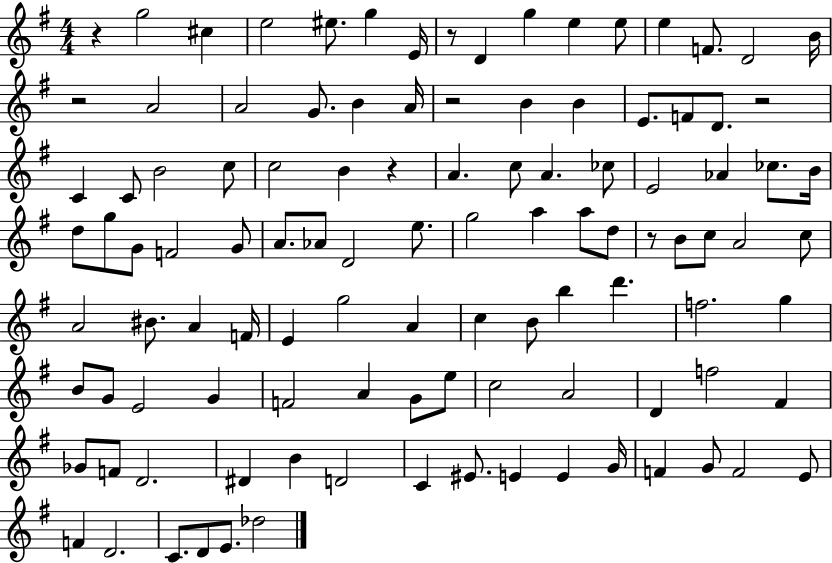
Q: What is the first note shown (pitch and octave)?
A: G5